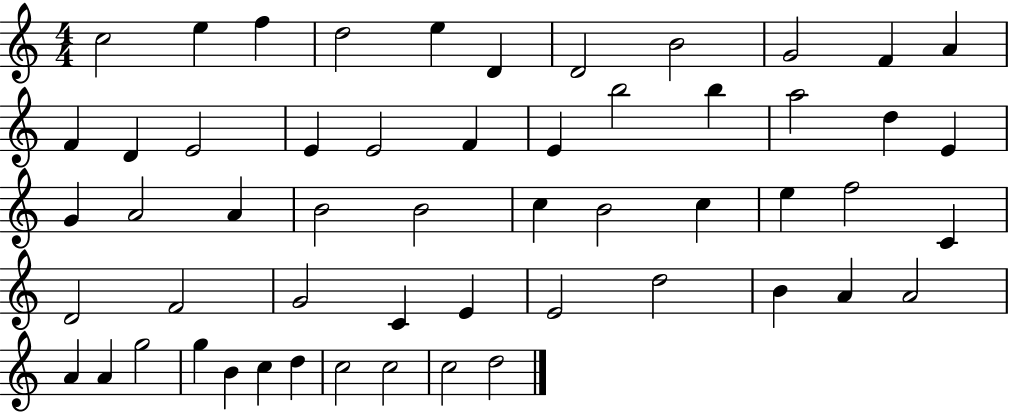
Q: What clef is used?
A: treble